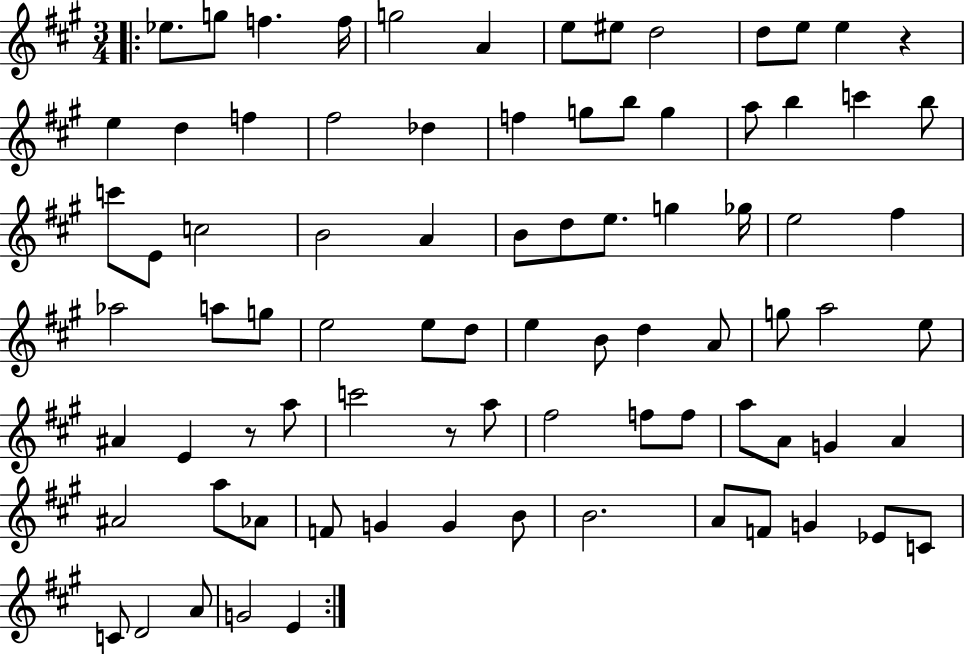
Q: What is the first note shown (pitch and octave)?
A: Eb5